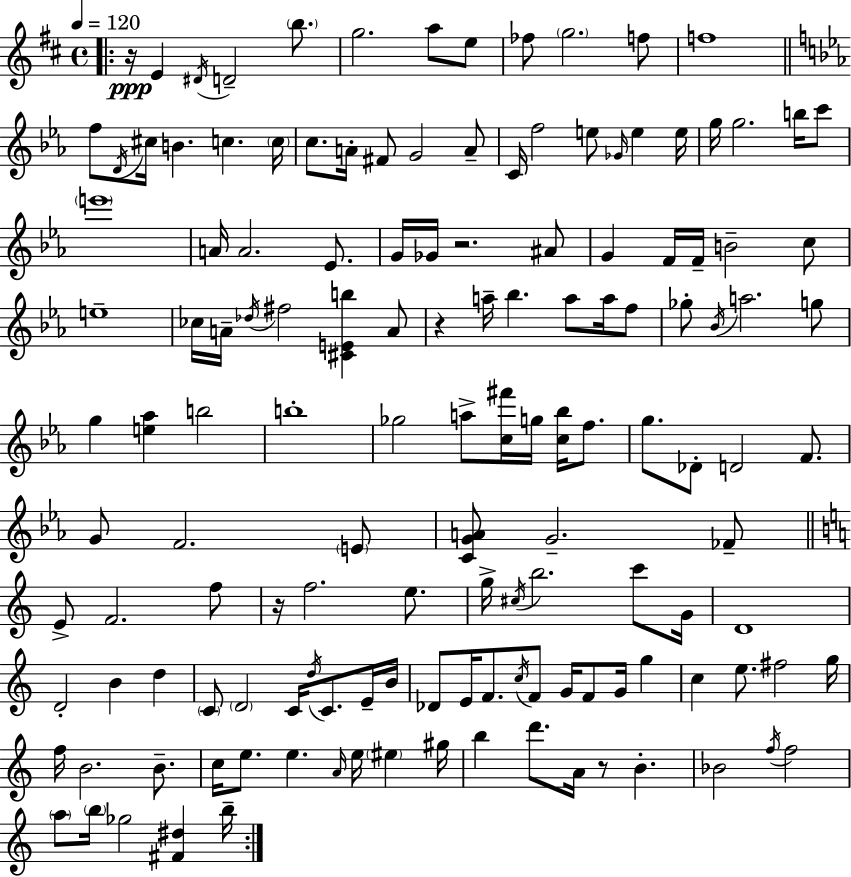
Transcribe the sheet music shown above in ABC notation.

X:1
T:
M:C
L:1/8
Q:1/4=120
K:D
|: !ppp!z/2 E2 {/^D/2} !tenuto!=D4 b3/2 | g6 a e | _f g6 =f | =f8 ||
K:Cm
f {/D/2} ^c/2 =B3 =c3 =c/2 | c3/2 .=A/2 ^F G4 !tenuto!=A | C/2 f4 =e {_G/2} =e2 =e/2 | g/2 g6 =b/2 c' |
=e'8 | =A/2 =A6 E3/2 | G/2 _G/2 z6 ^A | G2 F/2 !tenuto!F/2 !tenuto!=B4 c |
!tenuto!=e8 | _c/2 !tenuto!=A/2 {/_d/2} ^f4 [^C=E=b]2 =A | z2 !tenuto!=a/2 b3 =a =a/2 f | ._g {/B/2} =a6 =g |
g2 [=ea]2 =b4 | .=b8 | _g4 !accent!=a [c^f']/2 =g/2 [cb]/2 =f3/2 | g3/2 ._D =D4 F3/2 |
G F6 =E | [CG=A] !tenuto!G6 !tenuto!_F ||
K:C
!accent!E F6 f | z/2 f6 e3/2 | !accent!g/2 {/^c/2} b6 =c' G/2 | D8 |
.D4 B2 d2 | C D4 C/2 {/d/2} C3/2 !tenuto!E/2 B/2 | _D E/2 F3/2 {/c/2} F G/2 F G/2 g2 | c2 e3/2 ^f4 g/2 |
f/2 B6 !tenuto!B3/2 | c/2 e3/2 e3 {A/2} e/2 ^e2 ^g/2 | b2 d'3/2 A/2 z .B3 | _B4 {/f/2} f4 |
a b/2 _g4 [^F^d]2 !tenuto!b/2 :|